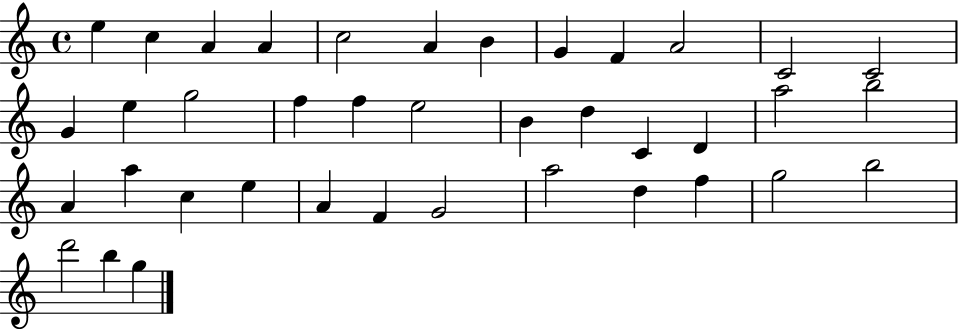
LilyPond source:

{
  \clef treble
  \time 4/4
  \defaultTimeSignature
  \key c \major
  e''4 c''4 a'4 a'4 | c''2 a'4 b'4 | g'4 f'4 a'2 | c'2 c'2 | \break g'4 e''4 g''2 | f''4 f''4 e''2 | b'4 d''4 c'4 d'4 | a''2 b''2 | \break a'4 a''4 c''4 e''4 | a'4 f'4 g'2 | a''2 d''4 f''4 | g''2 b''2 | \break d'''2 b''4 g''4 | \bar "|."
}